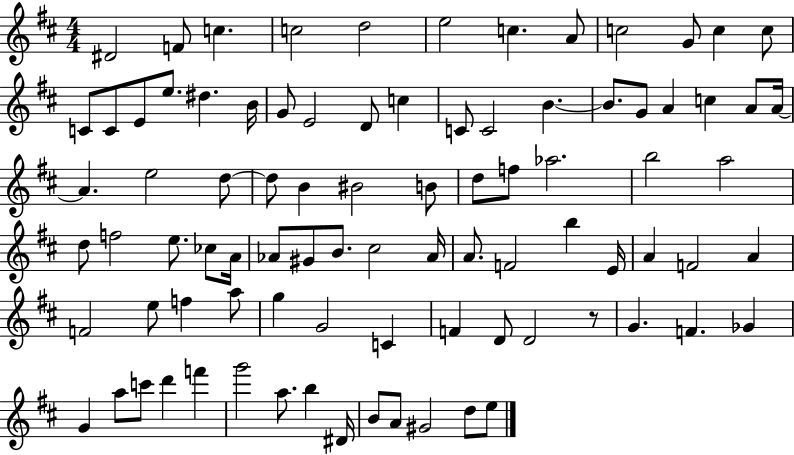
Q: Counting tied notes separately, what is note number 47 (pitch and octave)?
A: Cb5